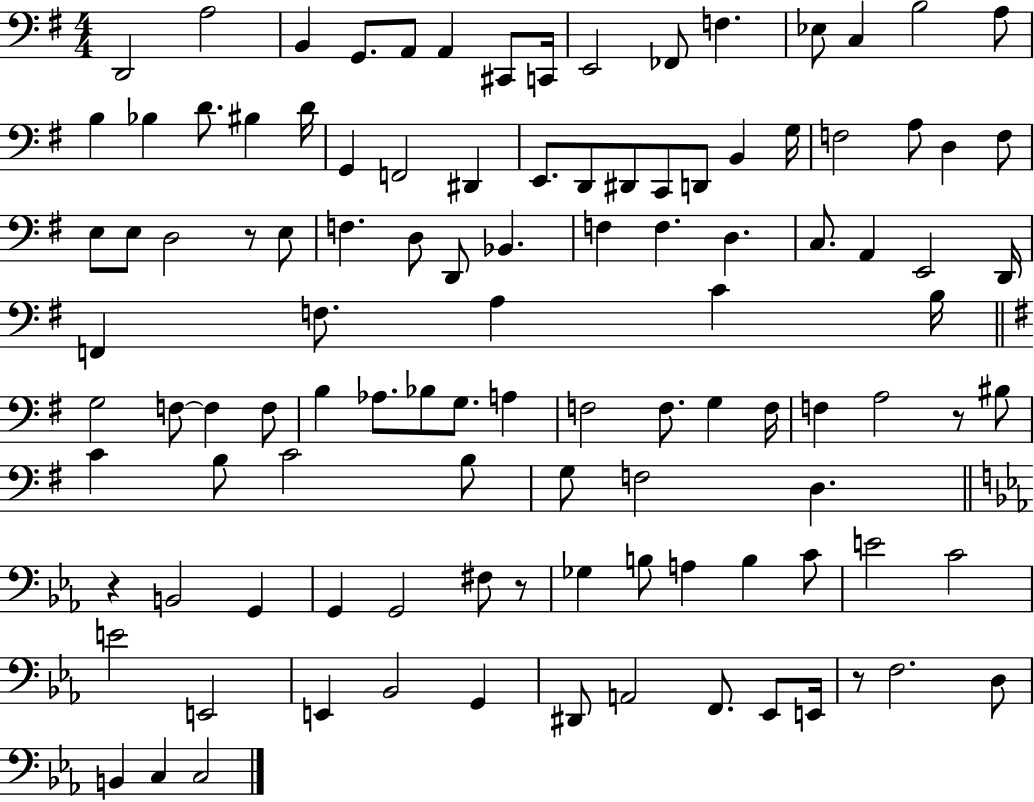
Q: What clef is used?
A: bass